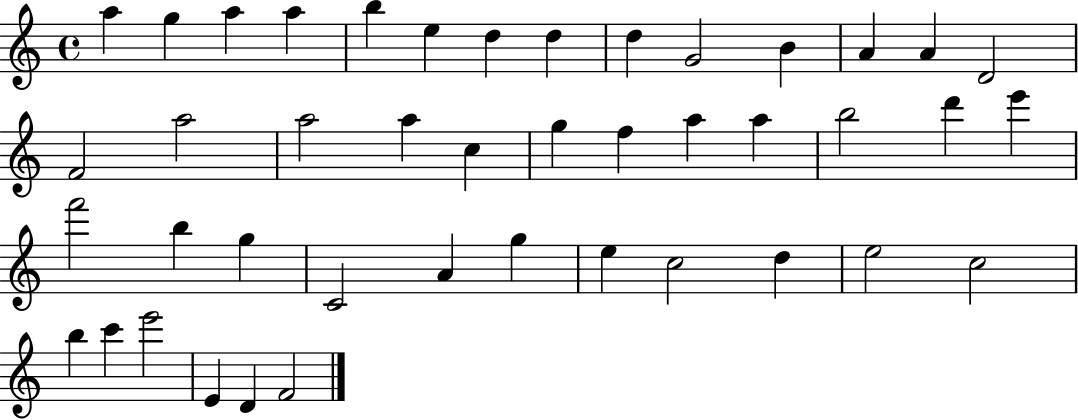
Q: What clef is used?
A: treble